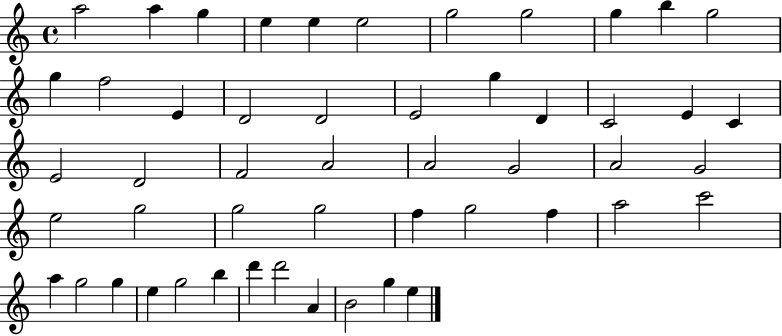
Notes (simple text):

A5/h A5/q G5/q E5/q E5/q E5/h G5/h G5/h G5/q B5/q G5/h G5/q F5/h E4/q D4/h D4/h E4/h G5/q D4/q C4/h E4/q C4/q E4/h D4/h F4/h A4/h A4/h G4/h A4/h G4/h E5/h G5/h G5/h G5/h F5/q G5/h F5/q A5/h C6/h A5/q G5/h G5/q E5/q G5/h B5/q D6/q D6/h A4/q B4/h G5/q E5/q